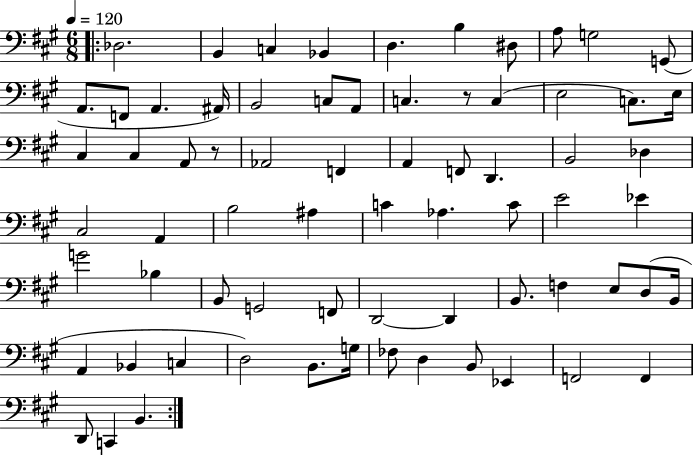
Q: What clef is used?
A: bass